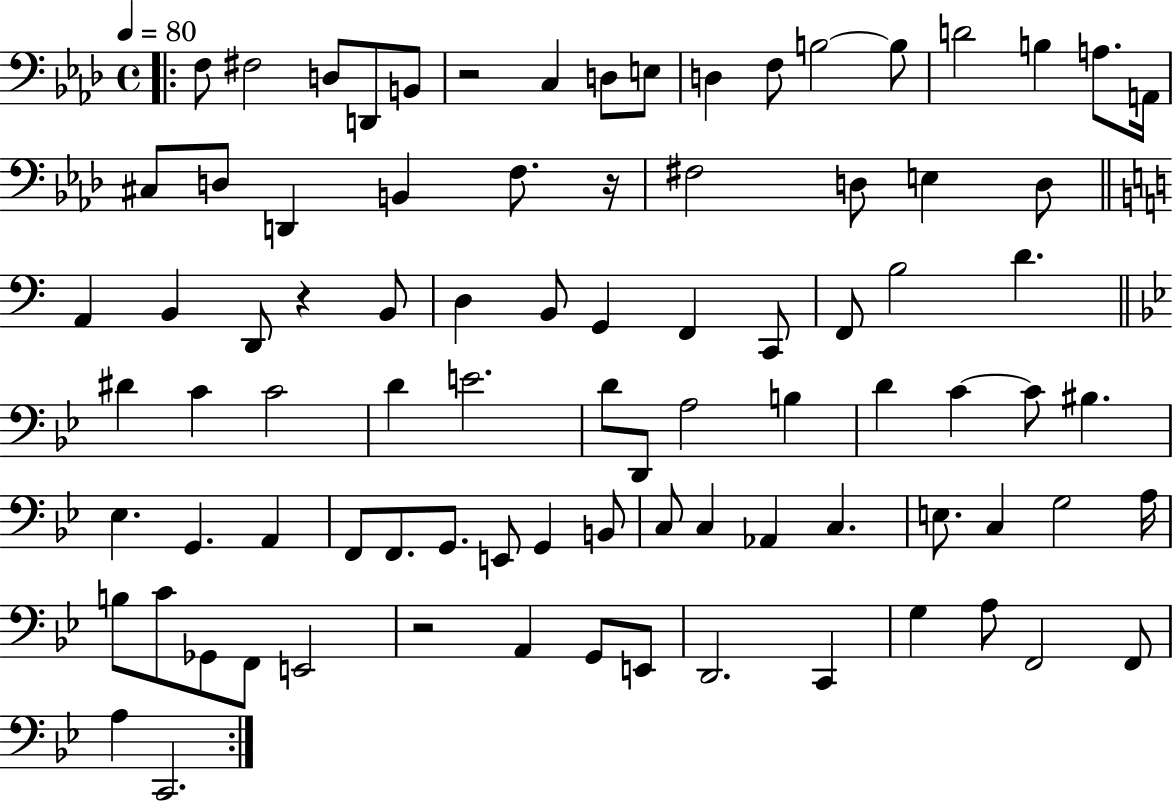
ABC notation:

X:1
T:
M:C
L:1/8
Q:1/4=80
K:Ab clef=bass
|: F, ^F,4 =D, =D,, =B,, | z4 C,2 =D, =E, | =D,2 F, =B,4- =B, | =D4 =B,2 =A,3/2 =A,,/2 |
^C, =D, =D,,2 =B,,2 F,3/2 z/2 | ^F,4 =D, =E,2 =D, ||
K:C clef=bass
A,,2 B,,2 D,, z2 B,, | D,2 B,, G,,2 F,,2 C,, | F,, B,4 D3 ||
K:Gm clef=bass
^D2 C2 C4 | D2 =E6 | D D,, A,4 =B,2 | D2 C2- C ^B,3 |
E,3 G,,3 A,,2 | F,, F,,3/2 G,,3/2 =E,, G,,2 =B,, | C, C,2 _A,,2 C,3 | =E,3/2 C,2 G,4 A,/2 |
=B, C _G,, F,, =E,,4 | z4 A,,2 G,, =E,, | D,,6 C,,2 | G,2 A, F,,4 F,, |
A,2 C,,6 :|